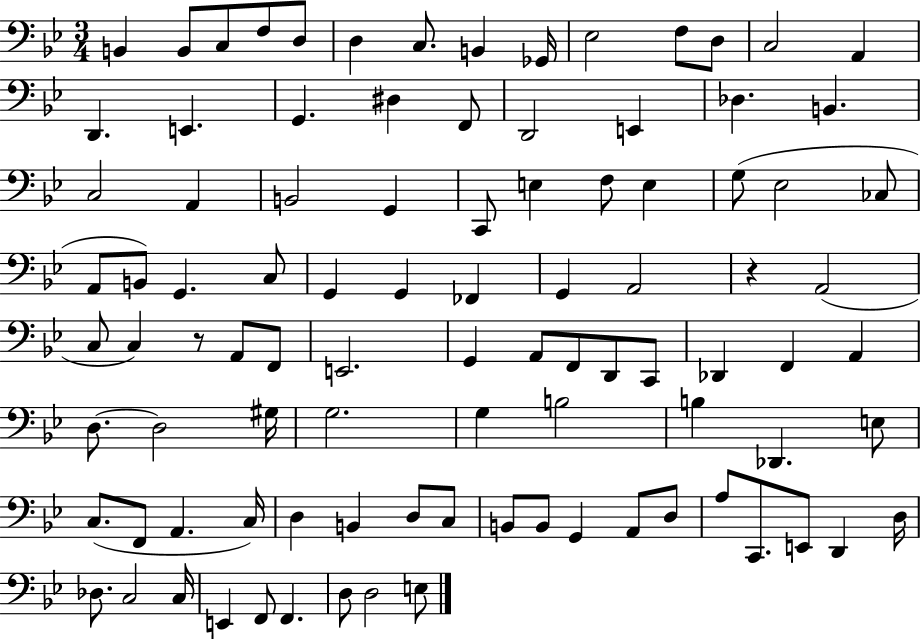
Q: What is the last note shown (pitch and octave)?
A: E3